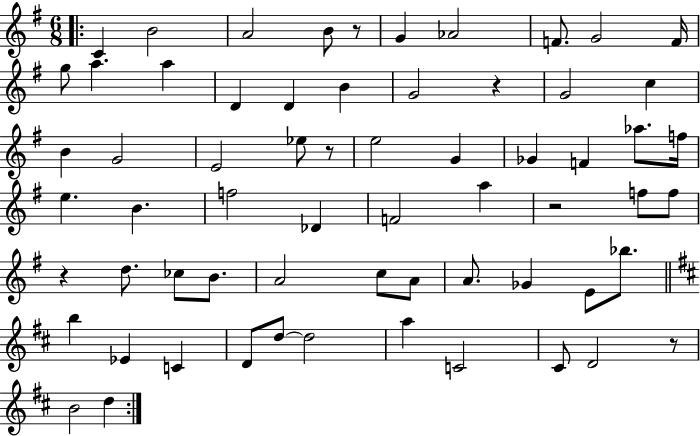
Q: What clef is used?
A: treble